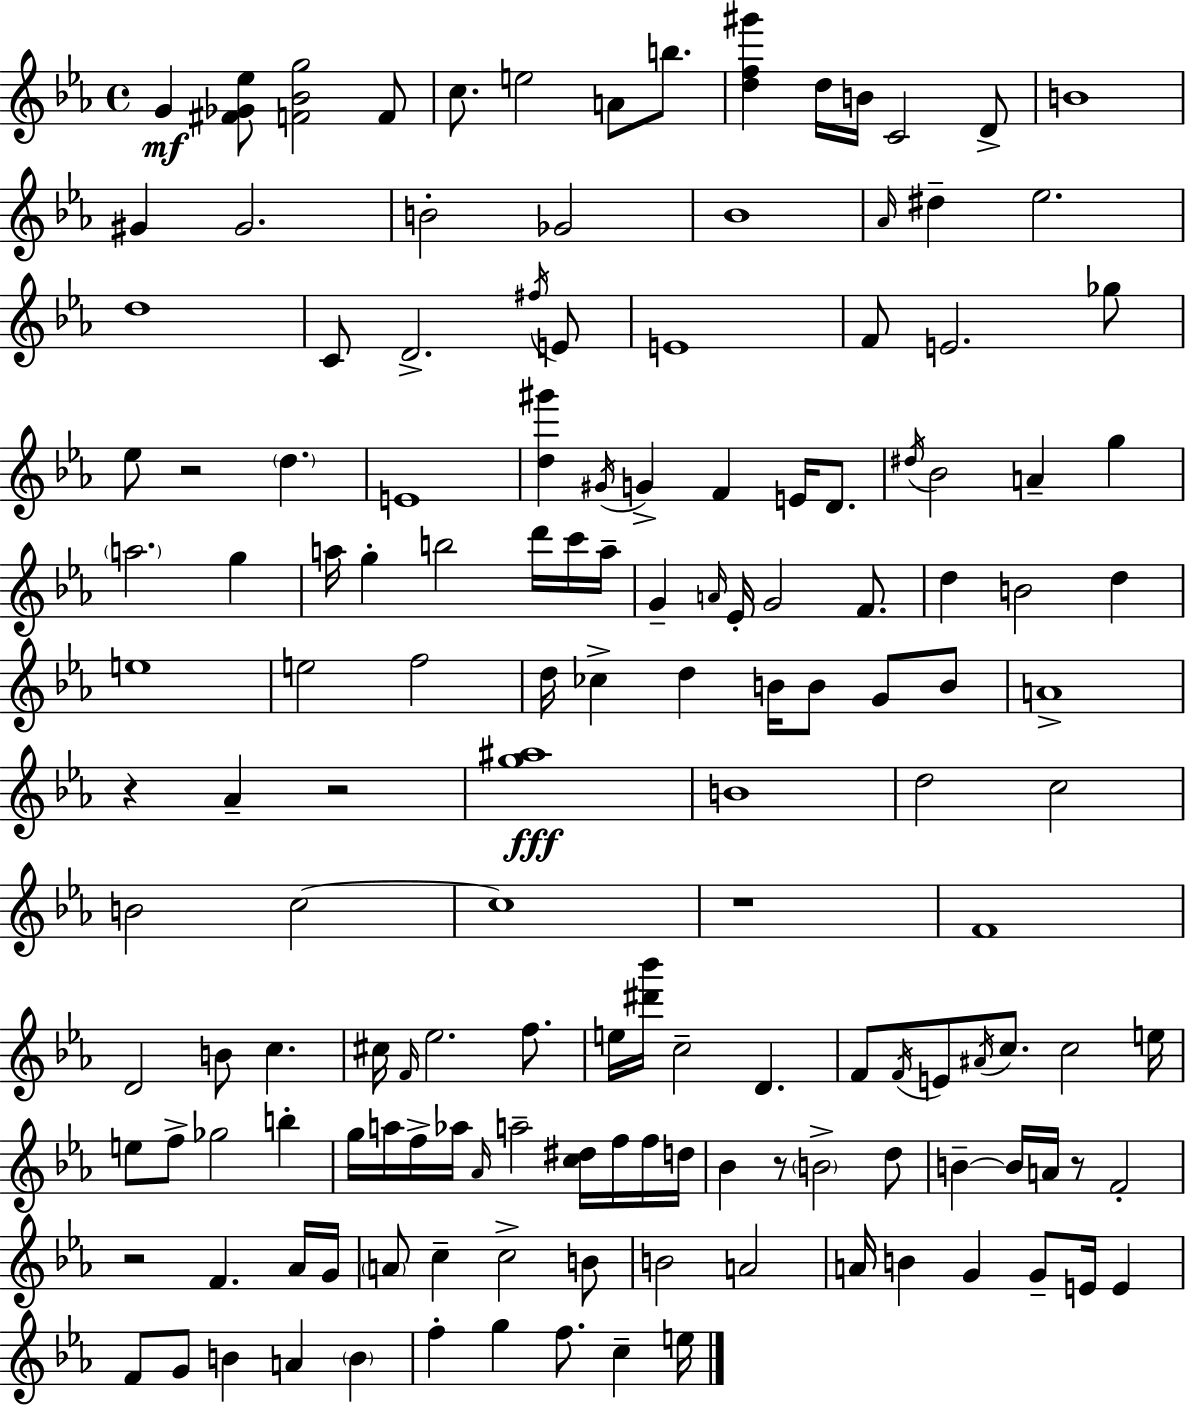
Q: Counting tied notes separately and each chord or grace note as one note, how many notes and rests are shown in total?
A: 151